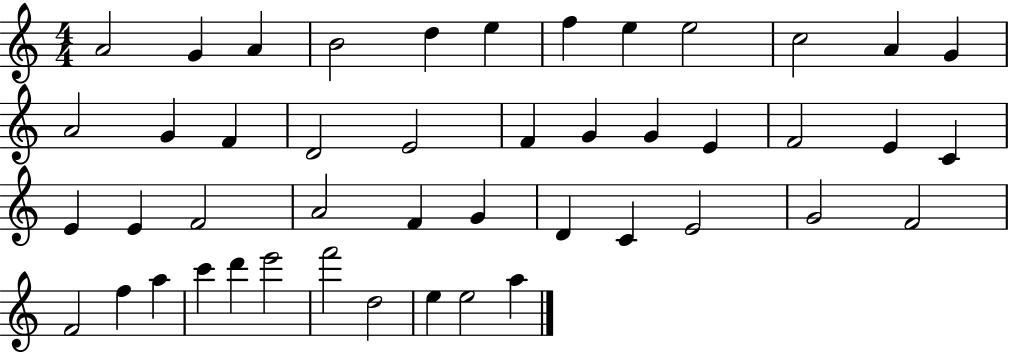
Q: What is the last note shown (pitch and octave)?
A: A5